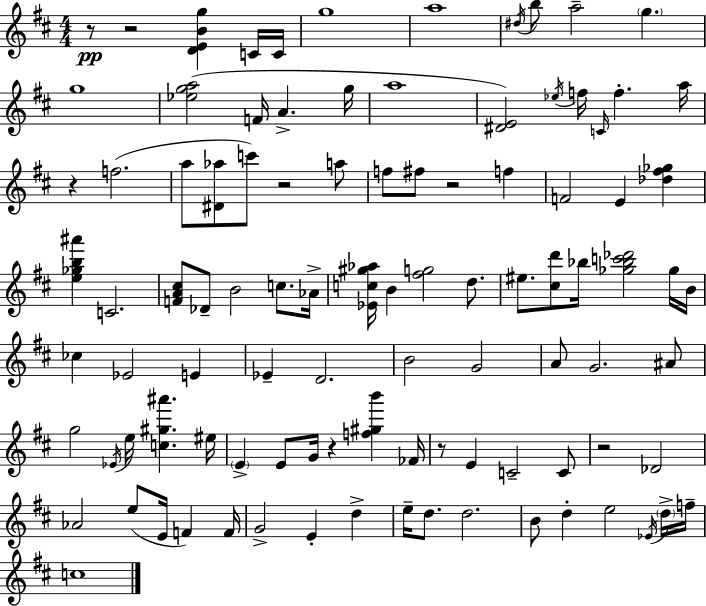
X:1
T:
M:4/4
L:1/8
K:D
!pp!z z4 [DEBg]2 =C/2 =C/2 | g8 | a8 | {/^d/2} b !tenuto!a4 g3 |
g8 | ([_ega]4 =F/2 !accent!A3 g/2 | a8 | [^DE]4) {/_e/2} =f/2 {=C/2} .=f3 a/2 |
z2 (=f6 | a [^D_a] =c') z4 =a | =f ^f z4 =f2 | =F4 E2 [_d^f_g]2 |
[e_gb^a']2 =C6 | [=FAc] !tenuto!_D B4 =c3/2 !accent!_A/2 | [_E=c^g_a]/2 B2 [f=g]4 d3/2 | ^e3/2 [cd'] _b/2 [_g_b=c'_d']4 _g/2 =B/2 |
_c2 _E4 =E2 | !tenuto!_E2 D6 | B4 G4 | A G6 ^A |
g4 {/_E/2} =e/2 [=c^g^a']3 ^e/2 | !accent!E2 E G/2 z2 [=f^gb']2 _F/2 | z E2 !tenuto!=C4 =C | z4 _D4 |
_A4 (e E/2 =F2) =F/2 | !accent!G4 .E2 !accent!d2 | !tenuto!e/2 d3/2 d6 | B .d2 e4 {/_E/2} !accent!d/2 !tenuto!=f/2 |
=c8 |]